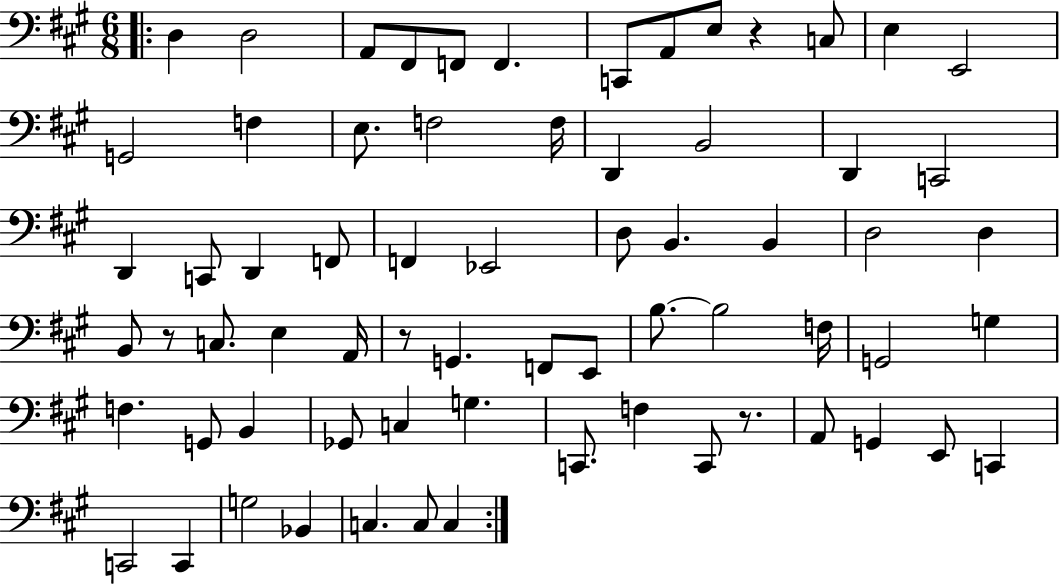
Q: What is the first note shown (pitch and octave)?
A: D3